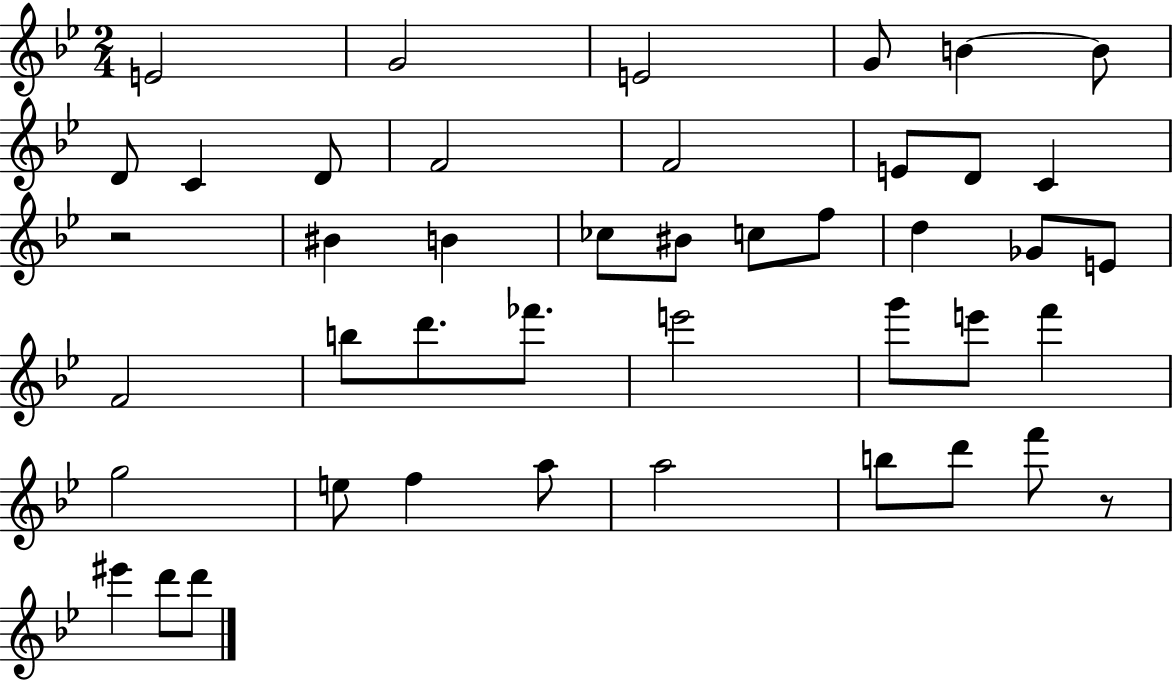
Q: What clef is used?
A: treble